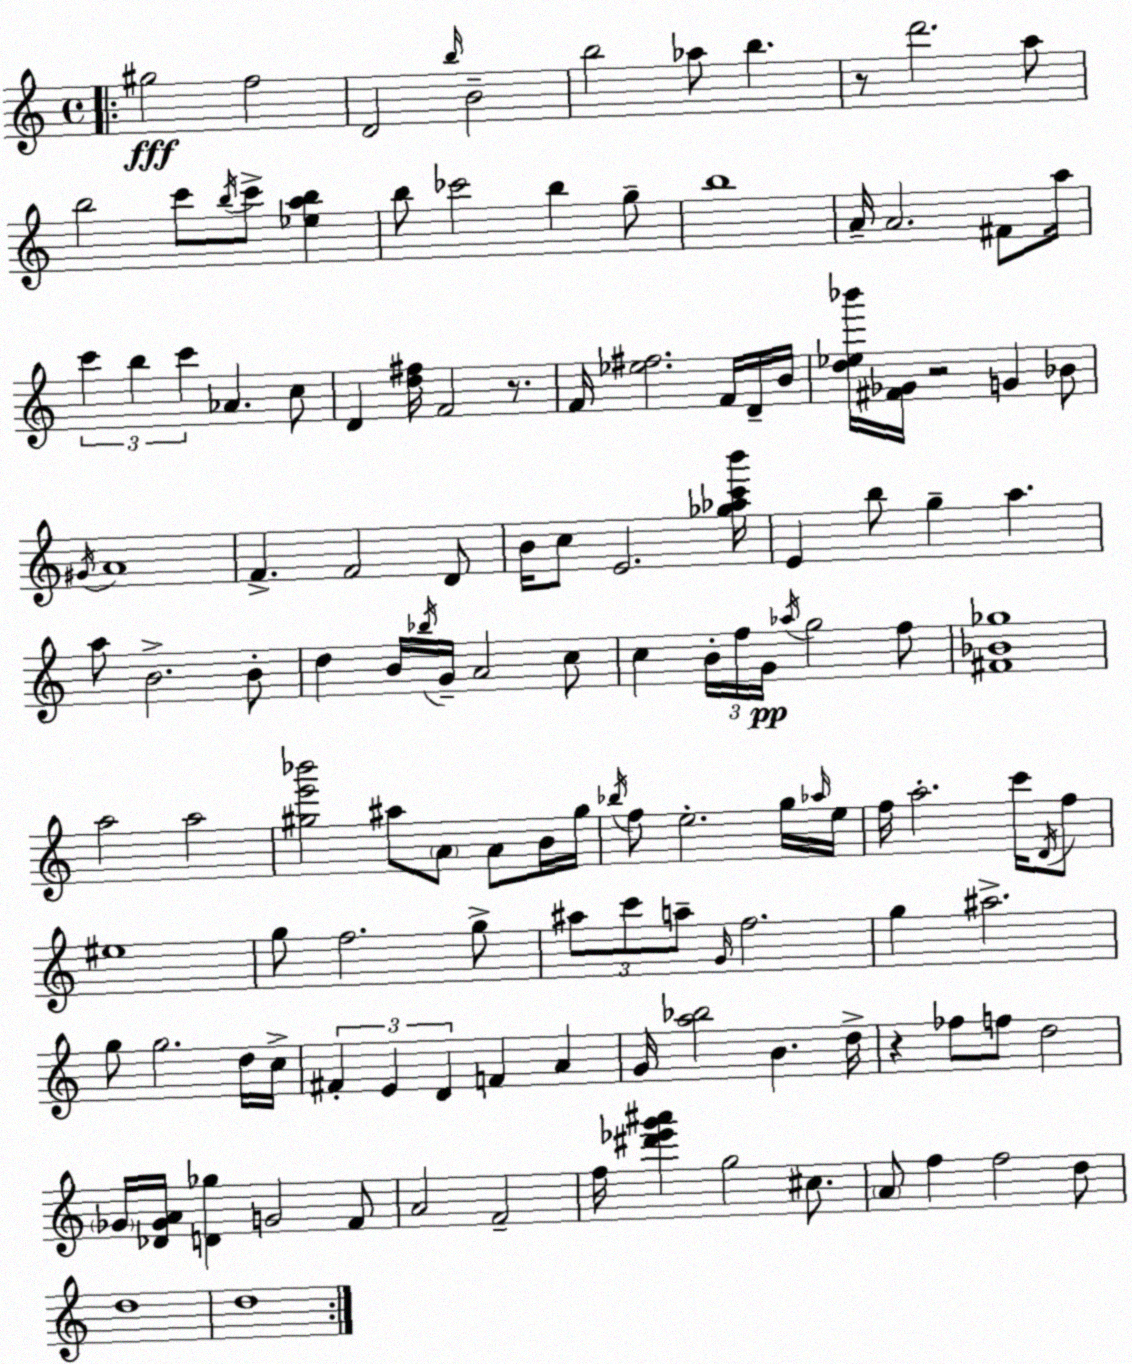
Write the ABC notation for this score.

X:1
T:
M:C
L:1/8
K:C
|: !fff!^g4 f4 | D4 {b/2} !tenuto!B4 | b4 _a b3 | z d'6 a |
b4 c' {/b/2} !accent!c' [_eab]2 | b _c'4 b2 !tenuto!g | b8 | !tenuto!A/2 A6 ^F a/2 |
(3c'2 b2 c'2 _A3 c | D2 [d^f]/2 =F4 z3/2 | F/2 [_e^f]6 =F/2 !tenuto!D/2 B/2 | [d_e_b']/2 [^F_G]/2 z4 =G2 _B |
{/^G/2} A8 | !accent!F3 F4 D | B/2 c E6 [_g_ac'b']/2 | E2 b !tenuto!g2 a3 |
a !accent!B6 .B | d2 B/2 {/_b/2} !tenuto!G/2 A4 c | c2 (3.B/2 f/2 !pp!G/2 {/_a/2} g4 f | [^F_B_g]8 |
a4 a4 | [^ge'_b']4 ^a =A =A =B/2 ^g/2 | {/_b/2} f .e6 g/2 {_a/2} e/2 | f/2 .a6 c'/2 {/D/2} f |
^e8 | g f6 !accent!g | (3^a c' !tenuto!=a {G/2} f6 | g2 !accent!^a6 |
g g6 d/2 !accent!c/2 | (3.^F2 E2 D2 =F2 A2 | G/2 [a_b]4 =B3 !accent!d/2 | z2 _f =f d4 |
_G/2 [_D_GA]/2 [=D_g]2 =G4 F | A4 !tenuto!F4 | f/2 [^d'_e'g'^a']2 g4 ^c3/2 | A f2 f4 d |
d8 | d8 :|